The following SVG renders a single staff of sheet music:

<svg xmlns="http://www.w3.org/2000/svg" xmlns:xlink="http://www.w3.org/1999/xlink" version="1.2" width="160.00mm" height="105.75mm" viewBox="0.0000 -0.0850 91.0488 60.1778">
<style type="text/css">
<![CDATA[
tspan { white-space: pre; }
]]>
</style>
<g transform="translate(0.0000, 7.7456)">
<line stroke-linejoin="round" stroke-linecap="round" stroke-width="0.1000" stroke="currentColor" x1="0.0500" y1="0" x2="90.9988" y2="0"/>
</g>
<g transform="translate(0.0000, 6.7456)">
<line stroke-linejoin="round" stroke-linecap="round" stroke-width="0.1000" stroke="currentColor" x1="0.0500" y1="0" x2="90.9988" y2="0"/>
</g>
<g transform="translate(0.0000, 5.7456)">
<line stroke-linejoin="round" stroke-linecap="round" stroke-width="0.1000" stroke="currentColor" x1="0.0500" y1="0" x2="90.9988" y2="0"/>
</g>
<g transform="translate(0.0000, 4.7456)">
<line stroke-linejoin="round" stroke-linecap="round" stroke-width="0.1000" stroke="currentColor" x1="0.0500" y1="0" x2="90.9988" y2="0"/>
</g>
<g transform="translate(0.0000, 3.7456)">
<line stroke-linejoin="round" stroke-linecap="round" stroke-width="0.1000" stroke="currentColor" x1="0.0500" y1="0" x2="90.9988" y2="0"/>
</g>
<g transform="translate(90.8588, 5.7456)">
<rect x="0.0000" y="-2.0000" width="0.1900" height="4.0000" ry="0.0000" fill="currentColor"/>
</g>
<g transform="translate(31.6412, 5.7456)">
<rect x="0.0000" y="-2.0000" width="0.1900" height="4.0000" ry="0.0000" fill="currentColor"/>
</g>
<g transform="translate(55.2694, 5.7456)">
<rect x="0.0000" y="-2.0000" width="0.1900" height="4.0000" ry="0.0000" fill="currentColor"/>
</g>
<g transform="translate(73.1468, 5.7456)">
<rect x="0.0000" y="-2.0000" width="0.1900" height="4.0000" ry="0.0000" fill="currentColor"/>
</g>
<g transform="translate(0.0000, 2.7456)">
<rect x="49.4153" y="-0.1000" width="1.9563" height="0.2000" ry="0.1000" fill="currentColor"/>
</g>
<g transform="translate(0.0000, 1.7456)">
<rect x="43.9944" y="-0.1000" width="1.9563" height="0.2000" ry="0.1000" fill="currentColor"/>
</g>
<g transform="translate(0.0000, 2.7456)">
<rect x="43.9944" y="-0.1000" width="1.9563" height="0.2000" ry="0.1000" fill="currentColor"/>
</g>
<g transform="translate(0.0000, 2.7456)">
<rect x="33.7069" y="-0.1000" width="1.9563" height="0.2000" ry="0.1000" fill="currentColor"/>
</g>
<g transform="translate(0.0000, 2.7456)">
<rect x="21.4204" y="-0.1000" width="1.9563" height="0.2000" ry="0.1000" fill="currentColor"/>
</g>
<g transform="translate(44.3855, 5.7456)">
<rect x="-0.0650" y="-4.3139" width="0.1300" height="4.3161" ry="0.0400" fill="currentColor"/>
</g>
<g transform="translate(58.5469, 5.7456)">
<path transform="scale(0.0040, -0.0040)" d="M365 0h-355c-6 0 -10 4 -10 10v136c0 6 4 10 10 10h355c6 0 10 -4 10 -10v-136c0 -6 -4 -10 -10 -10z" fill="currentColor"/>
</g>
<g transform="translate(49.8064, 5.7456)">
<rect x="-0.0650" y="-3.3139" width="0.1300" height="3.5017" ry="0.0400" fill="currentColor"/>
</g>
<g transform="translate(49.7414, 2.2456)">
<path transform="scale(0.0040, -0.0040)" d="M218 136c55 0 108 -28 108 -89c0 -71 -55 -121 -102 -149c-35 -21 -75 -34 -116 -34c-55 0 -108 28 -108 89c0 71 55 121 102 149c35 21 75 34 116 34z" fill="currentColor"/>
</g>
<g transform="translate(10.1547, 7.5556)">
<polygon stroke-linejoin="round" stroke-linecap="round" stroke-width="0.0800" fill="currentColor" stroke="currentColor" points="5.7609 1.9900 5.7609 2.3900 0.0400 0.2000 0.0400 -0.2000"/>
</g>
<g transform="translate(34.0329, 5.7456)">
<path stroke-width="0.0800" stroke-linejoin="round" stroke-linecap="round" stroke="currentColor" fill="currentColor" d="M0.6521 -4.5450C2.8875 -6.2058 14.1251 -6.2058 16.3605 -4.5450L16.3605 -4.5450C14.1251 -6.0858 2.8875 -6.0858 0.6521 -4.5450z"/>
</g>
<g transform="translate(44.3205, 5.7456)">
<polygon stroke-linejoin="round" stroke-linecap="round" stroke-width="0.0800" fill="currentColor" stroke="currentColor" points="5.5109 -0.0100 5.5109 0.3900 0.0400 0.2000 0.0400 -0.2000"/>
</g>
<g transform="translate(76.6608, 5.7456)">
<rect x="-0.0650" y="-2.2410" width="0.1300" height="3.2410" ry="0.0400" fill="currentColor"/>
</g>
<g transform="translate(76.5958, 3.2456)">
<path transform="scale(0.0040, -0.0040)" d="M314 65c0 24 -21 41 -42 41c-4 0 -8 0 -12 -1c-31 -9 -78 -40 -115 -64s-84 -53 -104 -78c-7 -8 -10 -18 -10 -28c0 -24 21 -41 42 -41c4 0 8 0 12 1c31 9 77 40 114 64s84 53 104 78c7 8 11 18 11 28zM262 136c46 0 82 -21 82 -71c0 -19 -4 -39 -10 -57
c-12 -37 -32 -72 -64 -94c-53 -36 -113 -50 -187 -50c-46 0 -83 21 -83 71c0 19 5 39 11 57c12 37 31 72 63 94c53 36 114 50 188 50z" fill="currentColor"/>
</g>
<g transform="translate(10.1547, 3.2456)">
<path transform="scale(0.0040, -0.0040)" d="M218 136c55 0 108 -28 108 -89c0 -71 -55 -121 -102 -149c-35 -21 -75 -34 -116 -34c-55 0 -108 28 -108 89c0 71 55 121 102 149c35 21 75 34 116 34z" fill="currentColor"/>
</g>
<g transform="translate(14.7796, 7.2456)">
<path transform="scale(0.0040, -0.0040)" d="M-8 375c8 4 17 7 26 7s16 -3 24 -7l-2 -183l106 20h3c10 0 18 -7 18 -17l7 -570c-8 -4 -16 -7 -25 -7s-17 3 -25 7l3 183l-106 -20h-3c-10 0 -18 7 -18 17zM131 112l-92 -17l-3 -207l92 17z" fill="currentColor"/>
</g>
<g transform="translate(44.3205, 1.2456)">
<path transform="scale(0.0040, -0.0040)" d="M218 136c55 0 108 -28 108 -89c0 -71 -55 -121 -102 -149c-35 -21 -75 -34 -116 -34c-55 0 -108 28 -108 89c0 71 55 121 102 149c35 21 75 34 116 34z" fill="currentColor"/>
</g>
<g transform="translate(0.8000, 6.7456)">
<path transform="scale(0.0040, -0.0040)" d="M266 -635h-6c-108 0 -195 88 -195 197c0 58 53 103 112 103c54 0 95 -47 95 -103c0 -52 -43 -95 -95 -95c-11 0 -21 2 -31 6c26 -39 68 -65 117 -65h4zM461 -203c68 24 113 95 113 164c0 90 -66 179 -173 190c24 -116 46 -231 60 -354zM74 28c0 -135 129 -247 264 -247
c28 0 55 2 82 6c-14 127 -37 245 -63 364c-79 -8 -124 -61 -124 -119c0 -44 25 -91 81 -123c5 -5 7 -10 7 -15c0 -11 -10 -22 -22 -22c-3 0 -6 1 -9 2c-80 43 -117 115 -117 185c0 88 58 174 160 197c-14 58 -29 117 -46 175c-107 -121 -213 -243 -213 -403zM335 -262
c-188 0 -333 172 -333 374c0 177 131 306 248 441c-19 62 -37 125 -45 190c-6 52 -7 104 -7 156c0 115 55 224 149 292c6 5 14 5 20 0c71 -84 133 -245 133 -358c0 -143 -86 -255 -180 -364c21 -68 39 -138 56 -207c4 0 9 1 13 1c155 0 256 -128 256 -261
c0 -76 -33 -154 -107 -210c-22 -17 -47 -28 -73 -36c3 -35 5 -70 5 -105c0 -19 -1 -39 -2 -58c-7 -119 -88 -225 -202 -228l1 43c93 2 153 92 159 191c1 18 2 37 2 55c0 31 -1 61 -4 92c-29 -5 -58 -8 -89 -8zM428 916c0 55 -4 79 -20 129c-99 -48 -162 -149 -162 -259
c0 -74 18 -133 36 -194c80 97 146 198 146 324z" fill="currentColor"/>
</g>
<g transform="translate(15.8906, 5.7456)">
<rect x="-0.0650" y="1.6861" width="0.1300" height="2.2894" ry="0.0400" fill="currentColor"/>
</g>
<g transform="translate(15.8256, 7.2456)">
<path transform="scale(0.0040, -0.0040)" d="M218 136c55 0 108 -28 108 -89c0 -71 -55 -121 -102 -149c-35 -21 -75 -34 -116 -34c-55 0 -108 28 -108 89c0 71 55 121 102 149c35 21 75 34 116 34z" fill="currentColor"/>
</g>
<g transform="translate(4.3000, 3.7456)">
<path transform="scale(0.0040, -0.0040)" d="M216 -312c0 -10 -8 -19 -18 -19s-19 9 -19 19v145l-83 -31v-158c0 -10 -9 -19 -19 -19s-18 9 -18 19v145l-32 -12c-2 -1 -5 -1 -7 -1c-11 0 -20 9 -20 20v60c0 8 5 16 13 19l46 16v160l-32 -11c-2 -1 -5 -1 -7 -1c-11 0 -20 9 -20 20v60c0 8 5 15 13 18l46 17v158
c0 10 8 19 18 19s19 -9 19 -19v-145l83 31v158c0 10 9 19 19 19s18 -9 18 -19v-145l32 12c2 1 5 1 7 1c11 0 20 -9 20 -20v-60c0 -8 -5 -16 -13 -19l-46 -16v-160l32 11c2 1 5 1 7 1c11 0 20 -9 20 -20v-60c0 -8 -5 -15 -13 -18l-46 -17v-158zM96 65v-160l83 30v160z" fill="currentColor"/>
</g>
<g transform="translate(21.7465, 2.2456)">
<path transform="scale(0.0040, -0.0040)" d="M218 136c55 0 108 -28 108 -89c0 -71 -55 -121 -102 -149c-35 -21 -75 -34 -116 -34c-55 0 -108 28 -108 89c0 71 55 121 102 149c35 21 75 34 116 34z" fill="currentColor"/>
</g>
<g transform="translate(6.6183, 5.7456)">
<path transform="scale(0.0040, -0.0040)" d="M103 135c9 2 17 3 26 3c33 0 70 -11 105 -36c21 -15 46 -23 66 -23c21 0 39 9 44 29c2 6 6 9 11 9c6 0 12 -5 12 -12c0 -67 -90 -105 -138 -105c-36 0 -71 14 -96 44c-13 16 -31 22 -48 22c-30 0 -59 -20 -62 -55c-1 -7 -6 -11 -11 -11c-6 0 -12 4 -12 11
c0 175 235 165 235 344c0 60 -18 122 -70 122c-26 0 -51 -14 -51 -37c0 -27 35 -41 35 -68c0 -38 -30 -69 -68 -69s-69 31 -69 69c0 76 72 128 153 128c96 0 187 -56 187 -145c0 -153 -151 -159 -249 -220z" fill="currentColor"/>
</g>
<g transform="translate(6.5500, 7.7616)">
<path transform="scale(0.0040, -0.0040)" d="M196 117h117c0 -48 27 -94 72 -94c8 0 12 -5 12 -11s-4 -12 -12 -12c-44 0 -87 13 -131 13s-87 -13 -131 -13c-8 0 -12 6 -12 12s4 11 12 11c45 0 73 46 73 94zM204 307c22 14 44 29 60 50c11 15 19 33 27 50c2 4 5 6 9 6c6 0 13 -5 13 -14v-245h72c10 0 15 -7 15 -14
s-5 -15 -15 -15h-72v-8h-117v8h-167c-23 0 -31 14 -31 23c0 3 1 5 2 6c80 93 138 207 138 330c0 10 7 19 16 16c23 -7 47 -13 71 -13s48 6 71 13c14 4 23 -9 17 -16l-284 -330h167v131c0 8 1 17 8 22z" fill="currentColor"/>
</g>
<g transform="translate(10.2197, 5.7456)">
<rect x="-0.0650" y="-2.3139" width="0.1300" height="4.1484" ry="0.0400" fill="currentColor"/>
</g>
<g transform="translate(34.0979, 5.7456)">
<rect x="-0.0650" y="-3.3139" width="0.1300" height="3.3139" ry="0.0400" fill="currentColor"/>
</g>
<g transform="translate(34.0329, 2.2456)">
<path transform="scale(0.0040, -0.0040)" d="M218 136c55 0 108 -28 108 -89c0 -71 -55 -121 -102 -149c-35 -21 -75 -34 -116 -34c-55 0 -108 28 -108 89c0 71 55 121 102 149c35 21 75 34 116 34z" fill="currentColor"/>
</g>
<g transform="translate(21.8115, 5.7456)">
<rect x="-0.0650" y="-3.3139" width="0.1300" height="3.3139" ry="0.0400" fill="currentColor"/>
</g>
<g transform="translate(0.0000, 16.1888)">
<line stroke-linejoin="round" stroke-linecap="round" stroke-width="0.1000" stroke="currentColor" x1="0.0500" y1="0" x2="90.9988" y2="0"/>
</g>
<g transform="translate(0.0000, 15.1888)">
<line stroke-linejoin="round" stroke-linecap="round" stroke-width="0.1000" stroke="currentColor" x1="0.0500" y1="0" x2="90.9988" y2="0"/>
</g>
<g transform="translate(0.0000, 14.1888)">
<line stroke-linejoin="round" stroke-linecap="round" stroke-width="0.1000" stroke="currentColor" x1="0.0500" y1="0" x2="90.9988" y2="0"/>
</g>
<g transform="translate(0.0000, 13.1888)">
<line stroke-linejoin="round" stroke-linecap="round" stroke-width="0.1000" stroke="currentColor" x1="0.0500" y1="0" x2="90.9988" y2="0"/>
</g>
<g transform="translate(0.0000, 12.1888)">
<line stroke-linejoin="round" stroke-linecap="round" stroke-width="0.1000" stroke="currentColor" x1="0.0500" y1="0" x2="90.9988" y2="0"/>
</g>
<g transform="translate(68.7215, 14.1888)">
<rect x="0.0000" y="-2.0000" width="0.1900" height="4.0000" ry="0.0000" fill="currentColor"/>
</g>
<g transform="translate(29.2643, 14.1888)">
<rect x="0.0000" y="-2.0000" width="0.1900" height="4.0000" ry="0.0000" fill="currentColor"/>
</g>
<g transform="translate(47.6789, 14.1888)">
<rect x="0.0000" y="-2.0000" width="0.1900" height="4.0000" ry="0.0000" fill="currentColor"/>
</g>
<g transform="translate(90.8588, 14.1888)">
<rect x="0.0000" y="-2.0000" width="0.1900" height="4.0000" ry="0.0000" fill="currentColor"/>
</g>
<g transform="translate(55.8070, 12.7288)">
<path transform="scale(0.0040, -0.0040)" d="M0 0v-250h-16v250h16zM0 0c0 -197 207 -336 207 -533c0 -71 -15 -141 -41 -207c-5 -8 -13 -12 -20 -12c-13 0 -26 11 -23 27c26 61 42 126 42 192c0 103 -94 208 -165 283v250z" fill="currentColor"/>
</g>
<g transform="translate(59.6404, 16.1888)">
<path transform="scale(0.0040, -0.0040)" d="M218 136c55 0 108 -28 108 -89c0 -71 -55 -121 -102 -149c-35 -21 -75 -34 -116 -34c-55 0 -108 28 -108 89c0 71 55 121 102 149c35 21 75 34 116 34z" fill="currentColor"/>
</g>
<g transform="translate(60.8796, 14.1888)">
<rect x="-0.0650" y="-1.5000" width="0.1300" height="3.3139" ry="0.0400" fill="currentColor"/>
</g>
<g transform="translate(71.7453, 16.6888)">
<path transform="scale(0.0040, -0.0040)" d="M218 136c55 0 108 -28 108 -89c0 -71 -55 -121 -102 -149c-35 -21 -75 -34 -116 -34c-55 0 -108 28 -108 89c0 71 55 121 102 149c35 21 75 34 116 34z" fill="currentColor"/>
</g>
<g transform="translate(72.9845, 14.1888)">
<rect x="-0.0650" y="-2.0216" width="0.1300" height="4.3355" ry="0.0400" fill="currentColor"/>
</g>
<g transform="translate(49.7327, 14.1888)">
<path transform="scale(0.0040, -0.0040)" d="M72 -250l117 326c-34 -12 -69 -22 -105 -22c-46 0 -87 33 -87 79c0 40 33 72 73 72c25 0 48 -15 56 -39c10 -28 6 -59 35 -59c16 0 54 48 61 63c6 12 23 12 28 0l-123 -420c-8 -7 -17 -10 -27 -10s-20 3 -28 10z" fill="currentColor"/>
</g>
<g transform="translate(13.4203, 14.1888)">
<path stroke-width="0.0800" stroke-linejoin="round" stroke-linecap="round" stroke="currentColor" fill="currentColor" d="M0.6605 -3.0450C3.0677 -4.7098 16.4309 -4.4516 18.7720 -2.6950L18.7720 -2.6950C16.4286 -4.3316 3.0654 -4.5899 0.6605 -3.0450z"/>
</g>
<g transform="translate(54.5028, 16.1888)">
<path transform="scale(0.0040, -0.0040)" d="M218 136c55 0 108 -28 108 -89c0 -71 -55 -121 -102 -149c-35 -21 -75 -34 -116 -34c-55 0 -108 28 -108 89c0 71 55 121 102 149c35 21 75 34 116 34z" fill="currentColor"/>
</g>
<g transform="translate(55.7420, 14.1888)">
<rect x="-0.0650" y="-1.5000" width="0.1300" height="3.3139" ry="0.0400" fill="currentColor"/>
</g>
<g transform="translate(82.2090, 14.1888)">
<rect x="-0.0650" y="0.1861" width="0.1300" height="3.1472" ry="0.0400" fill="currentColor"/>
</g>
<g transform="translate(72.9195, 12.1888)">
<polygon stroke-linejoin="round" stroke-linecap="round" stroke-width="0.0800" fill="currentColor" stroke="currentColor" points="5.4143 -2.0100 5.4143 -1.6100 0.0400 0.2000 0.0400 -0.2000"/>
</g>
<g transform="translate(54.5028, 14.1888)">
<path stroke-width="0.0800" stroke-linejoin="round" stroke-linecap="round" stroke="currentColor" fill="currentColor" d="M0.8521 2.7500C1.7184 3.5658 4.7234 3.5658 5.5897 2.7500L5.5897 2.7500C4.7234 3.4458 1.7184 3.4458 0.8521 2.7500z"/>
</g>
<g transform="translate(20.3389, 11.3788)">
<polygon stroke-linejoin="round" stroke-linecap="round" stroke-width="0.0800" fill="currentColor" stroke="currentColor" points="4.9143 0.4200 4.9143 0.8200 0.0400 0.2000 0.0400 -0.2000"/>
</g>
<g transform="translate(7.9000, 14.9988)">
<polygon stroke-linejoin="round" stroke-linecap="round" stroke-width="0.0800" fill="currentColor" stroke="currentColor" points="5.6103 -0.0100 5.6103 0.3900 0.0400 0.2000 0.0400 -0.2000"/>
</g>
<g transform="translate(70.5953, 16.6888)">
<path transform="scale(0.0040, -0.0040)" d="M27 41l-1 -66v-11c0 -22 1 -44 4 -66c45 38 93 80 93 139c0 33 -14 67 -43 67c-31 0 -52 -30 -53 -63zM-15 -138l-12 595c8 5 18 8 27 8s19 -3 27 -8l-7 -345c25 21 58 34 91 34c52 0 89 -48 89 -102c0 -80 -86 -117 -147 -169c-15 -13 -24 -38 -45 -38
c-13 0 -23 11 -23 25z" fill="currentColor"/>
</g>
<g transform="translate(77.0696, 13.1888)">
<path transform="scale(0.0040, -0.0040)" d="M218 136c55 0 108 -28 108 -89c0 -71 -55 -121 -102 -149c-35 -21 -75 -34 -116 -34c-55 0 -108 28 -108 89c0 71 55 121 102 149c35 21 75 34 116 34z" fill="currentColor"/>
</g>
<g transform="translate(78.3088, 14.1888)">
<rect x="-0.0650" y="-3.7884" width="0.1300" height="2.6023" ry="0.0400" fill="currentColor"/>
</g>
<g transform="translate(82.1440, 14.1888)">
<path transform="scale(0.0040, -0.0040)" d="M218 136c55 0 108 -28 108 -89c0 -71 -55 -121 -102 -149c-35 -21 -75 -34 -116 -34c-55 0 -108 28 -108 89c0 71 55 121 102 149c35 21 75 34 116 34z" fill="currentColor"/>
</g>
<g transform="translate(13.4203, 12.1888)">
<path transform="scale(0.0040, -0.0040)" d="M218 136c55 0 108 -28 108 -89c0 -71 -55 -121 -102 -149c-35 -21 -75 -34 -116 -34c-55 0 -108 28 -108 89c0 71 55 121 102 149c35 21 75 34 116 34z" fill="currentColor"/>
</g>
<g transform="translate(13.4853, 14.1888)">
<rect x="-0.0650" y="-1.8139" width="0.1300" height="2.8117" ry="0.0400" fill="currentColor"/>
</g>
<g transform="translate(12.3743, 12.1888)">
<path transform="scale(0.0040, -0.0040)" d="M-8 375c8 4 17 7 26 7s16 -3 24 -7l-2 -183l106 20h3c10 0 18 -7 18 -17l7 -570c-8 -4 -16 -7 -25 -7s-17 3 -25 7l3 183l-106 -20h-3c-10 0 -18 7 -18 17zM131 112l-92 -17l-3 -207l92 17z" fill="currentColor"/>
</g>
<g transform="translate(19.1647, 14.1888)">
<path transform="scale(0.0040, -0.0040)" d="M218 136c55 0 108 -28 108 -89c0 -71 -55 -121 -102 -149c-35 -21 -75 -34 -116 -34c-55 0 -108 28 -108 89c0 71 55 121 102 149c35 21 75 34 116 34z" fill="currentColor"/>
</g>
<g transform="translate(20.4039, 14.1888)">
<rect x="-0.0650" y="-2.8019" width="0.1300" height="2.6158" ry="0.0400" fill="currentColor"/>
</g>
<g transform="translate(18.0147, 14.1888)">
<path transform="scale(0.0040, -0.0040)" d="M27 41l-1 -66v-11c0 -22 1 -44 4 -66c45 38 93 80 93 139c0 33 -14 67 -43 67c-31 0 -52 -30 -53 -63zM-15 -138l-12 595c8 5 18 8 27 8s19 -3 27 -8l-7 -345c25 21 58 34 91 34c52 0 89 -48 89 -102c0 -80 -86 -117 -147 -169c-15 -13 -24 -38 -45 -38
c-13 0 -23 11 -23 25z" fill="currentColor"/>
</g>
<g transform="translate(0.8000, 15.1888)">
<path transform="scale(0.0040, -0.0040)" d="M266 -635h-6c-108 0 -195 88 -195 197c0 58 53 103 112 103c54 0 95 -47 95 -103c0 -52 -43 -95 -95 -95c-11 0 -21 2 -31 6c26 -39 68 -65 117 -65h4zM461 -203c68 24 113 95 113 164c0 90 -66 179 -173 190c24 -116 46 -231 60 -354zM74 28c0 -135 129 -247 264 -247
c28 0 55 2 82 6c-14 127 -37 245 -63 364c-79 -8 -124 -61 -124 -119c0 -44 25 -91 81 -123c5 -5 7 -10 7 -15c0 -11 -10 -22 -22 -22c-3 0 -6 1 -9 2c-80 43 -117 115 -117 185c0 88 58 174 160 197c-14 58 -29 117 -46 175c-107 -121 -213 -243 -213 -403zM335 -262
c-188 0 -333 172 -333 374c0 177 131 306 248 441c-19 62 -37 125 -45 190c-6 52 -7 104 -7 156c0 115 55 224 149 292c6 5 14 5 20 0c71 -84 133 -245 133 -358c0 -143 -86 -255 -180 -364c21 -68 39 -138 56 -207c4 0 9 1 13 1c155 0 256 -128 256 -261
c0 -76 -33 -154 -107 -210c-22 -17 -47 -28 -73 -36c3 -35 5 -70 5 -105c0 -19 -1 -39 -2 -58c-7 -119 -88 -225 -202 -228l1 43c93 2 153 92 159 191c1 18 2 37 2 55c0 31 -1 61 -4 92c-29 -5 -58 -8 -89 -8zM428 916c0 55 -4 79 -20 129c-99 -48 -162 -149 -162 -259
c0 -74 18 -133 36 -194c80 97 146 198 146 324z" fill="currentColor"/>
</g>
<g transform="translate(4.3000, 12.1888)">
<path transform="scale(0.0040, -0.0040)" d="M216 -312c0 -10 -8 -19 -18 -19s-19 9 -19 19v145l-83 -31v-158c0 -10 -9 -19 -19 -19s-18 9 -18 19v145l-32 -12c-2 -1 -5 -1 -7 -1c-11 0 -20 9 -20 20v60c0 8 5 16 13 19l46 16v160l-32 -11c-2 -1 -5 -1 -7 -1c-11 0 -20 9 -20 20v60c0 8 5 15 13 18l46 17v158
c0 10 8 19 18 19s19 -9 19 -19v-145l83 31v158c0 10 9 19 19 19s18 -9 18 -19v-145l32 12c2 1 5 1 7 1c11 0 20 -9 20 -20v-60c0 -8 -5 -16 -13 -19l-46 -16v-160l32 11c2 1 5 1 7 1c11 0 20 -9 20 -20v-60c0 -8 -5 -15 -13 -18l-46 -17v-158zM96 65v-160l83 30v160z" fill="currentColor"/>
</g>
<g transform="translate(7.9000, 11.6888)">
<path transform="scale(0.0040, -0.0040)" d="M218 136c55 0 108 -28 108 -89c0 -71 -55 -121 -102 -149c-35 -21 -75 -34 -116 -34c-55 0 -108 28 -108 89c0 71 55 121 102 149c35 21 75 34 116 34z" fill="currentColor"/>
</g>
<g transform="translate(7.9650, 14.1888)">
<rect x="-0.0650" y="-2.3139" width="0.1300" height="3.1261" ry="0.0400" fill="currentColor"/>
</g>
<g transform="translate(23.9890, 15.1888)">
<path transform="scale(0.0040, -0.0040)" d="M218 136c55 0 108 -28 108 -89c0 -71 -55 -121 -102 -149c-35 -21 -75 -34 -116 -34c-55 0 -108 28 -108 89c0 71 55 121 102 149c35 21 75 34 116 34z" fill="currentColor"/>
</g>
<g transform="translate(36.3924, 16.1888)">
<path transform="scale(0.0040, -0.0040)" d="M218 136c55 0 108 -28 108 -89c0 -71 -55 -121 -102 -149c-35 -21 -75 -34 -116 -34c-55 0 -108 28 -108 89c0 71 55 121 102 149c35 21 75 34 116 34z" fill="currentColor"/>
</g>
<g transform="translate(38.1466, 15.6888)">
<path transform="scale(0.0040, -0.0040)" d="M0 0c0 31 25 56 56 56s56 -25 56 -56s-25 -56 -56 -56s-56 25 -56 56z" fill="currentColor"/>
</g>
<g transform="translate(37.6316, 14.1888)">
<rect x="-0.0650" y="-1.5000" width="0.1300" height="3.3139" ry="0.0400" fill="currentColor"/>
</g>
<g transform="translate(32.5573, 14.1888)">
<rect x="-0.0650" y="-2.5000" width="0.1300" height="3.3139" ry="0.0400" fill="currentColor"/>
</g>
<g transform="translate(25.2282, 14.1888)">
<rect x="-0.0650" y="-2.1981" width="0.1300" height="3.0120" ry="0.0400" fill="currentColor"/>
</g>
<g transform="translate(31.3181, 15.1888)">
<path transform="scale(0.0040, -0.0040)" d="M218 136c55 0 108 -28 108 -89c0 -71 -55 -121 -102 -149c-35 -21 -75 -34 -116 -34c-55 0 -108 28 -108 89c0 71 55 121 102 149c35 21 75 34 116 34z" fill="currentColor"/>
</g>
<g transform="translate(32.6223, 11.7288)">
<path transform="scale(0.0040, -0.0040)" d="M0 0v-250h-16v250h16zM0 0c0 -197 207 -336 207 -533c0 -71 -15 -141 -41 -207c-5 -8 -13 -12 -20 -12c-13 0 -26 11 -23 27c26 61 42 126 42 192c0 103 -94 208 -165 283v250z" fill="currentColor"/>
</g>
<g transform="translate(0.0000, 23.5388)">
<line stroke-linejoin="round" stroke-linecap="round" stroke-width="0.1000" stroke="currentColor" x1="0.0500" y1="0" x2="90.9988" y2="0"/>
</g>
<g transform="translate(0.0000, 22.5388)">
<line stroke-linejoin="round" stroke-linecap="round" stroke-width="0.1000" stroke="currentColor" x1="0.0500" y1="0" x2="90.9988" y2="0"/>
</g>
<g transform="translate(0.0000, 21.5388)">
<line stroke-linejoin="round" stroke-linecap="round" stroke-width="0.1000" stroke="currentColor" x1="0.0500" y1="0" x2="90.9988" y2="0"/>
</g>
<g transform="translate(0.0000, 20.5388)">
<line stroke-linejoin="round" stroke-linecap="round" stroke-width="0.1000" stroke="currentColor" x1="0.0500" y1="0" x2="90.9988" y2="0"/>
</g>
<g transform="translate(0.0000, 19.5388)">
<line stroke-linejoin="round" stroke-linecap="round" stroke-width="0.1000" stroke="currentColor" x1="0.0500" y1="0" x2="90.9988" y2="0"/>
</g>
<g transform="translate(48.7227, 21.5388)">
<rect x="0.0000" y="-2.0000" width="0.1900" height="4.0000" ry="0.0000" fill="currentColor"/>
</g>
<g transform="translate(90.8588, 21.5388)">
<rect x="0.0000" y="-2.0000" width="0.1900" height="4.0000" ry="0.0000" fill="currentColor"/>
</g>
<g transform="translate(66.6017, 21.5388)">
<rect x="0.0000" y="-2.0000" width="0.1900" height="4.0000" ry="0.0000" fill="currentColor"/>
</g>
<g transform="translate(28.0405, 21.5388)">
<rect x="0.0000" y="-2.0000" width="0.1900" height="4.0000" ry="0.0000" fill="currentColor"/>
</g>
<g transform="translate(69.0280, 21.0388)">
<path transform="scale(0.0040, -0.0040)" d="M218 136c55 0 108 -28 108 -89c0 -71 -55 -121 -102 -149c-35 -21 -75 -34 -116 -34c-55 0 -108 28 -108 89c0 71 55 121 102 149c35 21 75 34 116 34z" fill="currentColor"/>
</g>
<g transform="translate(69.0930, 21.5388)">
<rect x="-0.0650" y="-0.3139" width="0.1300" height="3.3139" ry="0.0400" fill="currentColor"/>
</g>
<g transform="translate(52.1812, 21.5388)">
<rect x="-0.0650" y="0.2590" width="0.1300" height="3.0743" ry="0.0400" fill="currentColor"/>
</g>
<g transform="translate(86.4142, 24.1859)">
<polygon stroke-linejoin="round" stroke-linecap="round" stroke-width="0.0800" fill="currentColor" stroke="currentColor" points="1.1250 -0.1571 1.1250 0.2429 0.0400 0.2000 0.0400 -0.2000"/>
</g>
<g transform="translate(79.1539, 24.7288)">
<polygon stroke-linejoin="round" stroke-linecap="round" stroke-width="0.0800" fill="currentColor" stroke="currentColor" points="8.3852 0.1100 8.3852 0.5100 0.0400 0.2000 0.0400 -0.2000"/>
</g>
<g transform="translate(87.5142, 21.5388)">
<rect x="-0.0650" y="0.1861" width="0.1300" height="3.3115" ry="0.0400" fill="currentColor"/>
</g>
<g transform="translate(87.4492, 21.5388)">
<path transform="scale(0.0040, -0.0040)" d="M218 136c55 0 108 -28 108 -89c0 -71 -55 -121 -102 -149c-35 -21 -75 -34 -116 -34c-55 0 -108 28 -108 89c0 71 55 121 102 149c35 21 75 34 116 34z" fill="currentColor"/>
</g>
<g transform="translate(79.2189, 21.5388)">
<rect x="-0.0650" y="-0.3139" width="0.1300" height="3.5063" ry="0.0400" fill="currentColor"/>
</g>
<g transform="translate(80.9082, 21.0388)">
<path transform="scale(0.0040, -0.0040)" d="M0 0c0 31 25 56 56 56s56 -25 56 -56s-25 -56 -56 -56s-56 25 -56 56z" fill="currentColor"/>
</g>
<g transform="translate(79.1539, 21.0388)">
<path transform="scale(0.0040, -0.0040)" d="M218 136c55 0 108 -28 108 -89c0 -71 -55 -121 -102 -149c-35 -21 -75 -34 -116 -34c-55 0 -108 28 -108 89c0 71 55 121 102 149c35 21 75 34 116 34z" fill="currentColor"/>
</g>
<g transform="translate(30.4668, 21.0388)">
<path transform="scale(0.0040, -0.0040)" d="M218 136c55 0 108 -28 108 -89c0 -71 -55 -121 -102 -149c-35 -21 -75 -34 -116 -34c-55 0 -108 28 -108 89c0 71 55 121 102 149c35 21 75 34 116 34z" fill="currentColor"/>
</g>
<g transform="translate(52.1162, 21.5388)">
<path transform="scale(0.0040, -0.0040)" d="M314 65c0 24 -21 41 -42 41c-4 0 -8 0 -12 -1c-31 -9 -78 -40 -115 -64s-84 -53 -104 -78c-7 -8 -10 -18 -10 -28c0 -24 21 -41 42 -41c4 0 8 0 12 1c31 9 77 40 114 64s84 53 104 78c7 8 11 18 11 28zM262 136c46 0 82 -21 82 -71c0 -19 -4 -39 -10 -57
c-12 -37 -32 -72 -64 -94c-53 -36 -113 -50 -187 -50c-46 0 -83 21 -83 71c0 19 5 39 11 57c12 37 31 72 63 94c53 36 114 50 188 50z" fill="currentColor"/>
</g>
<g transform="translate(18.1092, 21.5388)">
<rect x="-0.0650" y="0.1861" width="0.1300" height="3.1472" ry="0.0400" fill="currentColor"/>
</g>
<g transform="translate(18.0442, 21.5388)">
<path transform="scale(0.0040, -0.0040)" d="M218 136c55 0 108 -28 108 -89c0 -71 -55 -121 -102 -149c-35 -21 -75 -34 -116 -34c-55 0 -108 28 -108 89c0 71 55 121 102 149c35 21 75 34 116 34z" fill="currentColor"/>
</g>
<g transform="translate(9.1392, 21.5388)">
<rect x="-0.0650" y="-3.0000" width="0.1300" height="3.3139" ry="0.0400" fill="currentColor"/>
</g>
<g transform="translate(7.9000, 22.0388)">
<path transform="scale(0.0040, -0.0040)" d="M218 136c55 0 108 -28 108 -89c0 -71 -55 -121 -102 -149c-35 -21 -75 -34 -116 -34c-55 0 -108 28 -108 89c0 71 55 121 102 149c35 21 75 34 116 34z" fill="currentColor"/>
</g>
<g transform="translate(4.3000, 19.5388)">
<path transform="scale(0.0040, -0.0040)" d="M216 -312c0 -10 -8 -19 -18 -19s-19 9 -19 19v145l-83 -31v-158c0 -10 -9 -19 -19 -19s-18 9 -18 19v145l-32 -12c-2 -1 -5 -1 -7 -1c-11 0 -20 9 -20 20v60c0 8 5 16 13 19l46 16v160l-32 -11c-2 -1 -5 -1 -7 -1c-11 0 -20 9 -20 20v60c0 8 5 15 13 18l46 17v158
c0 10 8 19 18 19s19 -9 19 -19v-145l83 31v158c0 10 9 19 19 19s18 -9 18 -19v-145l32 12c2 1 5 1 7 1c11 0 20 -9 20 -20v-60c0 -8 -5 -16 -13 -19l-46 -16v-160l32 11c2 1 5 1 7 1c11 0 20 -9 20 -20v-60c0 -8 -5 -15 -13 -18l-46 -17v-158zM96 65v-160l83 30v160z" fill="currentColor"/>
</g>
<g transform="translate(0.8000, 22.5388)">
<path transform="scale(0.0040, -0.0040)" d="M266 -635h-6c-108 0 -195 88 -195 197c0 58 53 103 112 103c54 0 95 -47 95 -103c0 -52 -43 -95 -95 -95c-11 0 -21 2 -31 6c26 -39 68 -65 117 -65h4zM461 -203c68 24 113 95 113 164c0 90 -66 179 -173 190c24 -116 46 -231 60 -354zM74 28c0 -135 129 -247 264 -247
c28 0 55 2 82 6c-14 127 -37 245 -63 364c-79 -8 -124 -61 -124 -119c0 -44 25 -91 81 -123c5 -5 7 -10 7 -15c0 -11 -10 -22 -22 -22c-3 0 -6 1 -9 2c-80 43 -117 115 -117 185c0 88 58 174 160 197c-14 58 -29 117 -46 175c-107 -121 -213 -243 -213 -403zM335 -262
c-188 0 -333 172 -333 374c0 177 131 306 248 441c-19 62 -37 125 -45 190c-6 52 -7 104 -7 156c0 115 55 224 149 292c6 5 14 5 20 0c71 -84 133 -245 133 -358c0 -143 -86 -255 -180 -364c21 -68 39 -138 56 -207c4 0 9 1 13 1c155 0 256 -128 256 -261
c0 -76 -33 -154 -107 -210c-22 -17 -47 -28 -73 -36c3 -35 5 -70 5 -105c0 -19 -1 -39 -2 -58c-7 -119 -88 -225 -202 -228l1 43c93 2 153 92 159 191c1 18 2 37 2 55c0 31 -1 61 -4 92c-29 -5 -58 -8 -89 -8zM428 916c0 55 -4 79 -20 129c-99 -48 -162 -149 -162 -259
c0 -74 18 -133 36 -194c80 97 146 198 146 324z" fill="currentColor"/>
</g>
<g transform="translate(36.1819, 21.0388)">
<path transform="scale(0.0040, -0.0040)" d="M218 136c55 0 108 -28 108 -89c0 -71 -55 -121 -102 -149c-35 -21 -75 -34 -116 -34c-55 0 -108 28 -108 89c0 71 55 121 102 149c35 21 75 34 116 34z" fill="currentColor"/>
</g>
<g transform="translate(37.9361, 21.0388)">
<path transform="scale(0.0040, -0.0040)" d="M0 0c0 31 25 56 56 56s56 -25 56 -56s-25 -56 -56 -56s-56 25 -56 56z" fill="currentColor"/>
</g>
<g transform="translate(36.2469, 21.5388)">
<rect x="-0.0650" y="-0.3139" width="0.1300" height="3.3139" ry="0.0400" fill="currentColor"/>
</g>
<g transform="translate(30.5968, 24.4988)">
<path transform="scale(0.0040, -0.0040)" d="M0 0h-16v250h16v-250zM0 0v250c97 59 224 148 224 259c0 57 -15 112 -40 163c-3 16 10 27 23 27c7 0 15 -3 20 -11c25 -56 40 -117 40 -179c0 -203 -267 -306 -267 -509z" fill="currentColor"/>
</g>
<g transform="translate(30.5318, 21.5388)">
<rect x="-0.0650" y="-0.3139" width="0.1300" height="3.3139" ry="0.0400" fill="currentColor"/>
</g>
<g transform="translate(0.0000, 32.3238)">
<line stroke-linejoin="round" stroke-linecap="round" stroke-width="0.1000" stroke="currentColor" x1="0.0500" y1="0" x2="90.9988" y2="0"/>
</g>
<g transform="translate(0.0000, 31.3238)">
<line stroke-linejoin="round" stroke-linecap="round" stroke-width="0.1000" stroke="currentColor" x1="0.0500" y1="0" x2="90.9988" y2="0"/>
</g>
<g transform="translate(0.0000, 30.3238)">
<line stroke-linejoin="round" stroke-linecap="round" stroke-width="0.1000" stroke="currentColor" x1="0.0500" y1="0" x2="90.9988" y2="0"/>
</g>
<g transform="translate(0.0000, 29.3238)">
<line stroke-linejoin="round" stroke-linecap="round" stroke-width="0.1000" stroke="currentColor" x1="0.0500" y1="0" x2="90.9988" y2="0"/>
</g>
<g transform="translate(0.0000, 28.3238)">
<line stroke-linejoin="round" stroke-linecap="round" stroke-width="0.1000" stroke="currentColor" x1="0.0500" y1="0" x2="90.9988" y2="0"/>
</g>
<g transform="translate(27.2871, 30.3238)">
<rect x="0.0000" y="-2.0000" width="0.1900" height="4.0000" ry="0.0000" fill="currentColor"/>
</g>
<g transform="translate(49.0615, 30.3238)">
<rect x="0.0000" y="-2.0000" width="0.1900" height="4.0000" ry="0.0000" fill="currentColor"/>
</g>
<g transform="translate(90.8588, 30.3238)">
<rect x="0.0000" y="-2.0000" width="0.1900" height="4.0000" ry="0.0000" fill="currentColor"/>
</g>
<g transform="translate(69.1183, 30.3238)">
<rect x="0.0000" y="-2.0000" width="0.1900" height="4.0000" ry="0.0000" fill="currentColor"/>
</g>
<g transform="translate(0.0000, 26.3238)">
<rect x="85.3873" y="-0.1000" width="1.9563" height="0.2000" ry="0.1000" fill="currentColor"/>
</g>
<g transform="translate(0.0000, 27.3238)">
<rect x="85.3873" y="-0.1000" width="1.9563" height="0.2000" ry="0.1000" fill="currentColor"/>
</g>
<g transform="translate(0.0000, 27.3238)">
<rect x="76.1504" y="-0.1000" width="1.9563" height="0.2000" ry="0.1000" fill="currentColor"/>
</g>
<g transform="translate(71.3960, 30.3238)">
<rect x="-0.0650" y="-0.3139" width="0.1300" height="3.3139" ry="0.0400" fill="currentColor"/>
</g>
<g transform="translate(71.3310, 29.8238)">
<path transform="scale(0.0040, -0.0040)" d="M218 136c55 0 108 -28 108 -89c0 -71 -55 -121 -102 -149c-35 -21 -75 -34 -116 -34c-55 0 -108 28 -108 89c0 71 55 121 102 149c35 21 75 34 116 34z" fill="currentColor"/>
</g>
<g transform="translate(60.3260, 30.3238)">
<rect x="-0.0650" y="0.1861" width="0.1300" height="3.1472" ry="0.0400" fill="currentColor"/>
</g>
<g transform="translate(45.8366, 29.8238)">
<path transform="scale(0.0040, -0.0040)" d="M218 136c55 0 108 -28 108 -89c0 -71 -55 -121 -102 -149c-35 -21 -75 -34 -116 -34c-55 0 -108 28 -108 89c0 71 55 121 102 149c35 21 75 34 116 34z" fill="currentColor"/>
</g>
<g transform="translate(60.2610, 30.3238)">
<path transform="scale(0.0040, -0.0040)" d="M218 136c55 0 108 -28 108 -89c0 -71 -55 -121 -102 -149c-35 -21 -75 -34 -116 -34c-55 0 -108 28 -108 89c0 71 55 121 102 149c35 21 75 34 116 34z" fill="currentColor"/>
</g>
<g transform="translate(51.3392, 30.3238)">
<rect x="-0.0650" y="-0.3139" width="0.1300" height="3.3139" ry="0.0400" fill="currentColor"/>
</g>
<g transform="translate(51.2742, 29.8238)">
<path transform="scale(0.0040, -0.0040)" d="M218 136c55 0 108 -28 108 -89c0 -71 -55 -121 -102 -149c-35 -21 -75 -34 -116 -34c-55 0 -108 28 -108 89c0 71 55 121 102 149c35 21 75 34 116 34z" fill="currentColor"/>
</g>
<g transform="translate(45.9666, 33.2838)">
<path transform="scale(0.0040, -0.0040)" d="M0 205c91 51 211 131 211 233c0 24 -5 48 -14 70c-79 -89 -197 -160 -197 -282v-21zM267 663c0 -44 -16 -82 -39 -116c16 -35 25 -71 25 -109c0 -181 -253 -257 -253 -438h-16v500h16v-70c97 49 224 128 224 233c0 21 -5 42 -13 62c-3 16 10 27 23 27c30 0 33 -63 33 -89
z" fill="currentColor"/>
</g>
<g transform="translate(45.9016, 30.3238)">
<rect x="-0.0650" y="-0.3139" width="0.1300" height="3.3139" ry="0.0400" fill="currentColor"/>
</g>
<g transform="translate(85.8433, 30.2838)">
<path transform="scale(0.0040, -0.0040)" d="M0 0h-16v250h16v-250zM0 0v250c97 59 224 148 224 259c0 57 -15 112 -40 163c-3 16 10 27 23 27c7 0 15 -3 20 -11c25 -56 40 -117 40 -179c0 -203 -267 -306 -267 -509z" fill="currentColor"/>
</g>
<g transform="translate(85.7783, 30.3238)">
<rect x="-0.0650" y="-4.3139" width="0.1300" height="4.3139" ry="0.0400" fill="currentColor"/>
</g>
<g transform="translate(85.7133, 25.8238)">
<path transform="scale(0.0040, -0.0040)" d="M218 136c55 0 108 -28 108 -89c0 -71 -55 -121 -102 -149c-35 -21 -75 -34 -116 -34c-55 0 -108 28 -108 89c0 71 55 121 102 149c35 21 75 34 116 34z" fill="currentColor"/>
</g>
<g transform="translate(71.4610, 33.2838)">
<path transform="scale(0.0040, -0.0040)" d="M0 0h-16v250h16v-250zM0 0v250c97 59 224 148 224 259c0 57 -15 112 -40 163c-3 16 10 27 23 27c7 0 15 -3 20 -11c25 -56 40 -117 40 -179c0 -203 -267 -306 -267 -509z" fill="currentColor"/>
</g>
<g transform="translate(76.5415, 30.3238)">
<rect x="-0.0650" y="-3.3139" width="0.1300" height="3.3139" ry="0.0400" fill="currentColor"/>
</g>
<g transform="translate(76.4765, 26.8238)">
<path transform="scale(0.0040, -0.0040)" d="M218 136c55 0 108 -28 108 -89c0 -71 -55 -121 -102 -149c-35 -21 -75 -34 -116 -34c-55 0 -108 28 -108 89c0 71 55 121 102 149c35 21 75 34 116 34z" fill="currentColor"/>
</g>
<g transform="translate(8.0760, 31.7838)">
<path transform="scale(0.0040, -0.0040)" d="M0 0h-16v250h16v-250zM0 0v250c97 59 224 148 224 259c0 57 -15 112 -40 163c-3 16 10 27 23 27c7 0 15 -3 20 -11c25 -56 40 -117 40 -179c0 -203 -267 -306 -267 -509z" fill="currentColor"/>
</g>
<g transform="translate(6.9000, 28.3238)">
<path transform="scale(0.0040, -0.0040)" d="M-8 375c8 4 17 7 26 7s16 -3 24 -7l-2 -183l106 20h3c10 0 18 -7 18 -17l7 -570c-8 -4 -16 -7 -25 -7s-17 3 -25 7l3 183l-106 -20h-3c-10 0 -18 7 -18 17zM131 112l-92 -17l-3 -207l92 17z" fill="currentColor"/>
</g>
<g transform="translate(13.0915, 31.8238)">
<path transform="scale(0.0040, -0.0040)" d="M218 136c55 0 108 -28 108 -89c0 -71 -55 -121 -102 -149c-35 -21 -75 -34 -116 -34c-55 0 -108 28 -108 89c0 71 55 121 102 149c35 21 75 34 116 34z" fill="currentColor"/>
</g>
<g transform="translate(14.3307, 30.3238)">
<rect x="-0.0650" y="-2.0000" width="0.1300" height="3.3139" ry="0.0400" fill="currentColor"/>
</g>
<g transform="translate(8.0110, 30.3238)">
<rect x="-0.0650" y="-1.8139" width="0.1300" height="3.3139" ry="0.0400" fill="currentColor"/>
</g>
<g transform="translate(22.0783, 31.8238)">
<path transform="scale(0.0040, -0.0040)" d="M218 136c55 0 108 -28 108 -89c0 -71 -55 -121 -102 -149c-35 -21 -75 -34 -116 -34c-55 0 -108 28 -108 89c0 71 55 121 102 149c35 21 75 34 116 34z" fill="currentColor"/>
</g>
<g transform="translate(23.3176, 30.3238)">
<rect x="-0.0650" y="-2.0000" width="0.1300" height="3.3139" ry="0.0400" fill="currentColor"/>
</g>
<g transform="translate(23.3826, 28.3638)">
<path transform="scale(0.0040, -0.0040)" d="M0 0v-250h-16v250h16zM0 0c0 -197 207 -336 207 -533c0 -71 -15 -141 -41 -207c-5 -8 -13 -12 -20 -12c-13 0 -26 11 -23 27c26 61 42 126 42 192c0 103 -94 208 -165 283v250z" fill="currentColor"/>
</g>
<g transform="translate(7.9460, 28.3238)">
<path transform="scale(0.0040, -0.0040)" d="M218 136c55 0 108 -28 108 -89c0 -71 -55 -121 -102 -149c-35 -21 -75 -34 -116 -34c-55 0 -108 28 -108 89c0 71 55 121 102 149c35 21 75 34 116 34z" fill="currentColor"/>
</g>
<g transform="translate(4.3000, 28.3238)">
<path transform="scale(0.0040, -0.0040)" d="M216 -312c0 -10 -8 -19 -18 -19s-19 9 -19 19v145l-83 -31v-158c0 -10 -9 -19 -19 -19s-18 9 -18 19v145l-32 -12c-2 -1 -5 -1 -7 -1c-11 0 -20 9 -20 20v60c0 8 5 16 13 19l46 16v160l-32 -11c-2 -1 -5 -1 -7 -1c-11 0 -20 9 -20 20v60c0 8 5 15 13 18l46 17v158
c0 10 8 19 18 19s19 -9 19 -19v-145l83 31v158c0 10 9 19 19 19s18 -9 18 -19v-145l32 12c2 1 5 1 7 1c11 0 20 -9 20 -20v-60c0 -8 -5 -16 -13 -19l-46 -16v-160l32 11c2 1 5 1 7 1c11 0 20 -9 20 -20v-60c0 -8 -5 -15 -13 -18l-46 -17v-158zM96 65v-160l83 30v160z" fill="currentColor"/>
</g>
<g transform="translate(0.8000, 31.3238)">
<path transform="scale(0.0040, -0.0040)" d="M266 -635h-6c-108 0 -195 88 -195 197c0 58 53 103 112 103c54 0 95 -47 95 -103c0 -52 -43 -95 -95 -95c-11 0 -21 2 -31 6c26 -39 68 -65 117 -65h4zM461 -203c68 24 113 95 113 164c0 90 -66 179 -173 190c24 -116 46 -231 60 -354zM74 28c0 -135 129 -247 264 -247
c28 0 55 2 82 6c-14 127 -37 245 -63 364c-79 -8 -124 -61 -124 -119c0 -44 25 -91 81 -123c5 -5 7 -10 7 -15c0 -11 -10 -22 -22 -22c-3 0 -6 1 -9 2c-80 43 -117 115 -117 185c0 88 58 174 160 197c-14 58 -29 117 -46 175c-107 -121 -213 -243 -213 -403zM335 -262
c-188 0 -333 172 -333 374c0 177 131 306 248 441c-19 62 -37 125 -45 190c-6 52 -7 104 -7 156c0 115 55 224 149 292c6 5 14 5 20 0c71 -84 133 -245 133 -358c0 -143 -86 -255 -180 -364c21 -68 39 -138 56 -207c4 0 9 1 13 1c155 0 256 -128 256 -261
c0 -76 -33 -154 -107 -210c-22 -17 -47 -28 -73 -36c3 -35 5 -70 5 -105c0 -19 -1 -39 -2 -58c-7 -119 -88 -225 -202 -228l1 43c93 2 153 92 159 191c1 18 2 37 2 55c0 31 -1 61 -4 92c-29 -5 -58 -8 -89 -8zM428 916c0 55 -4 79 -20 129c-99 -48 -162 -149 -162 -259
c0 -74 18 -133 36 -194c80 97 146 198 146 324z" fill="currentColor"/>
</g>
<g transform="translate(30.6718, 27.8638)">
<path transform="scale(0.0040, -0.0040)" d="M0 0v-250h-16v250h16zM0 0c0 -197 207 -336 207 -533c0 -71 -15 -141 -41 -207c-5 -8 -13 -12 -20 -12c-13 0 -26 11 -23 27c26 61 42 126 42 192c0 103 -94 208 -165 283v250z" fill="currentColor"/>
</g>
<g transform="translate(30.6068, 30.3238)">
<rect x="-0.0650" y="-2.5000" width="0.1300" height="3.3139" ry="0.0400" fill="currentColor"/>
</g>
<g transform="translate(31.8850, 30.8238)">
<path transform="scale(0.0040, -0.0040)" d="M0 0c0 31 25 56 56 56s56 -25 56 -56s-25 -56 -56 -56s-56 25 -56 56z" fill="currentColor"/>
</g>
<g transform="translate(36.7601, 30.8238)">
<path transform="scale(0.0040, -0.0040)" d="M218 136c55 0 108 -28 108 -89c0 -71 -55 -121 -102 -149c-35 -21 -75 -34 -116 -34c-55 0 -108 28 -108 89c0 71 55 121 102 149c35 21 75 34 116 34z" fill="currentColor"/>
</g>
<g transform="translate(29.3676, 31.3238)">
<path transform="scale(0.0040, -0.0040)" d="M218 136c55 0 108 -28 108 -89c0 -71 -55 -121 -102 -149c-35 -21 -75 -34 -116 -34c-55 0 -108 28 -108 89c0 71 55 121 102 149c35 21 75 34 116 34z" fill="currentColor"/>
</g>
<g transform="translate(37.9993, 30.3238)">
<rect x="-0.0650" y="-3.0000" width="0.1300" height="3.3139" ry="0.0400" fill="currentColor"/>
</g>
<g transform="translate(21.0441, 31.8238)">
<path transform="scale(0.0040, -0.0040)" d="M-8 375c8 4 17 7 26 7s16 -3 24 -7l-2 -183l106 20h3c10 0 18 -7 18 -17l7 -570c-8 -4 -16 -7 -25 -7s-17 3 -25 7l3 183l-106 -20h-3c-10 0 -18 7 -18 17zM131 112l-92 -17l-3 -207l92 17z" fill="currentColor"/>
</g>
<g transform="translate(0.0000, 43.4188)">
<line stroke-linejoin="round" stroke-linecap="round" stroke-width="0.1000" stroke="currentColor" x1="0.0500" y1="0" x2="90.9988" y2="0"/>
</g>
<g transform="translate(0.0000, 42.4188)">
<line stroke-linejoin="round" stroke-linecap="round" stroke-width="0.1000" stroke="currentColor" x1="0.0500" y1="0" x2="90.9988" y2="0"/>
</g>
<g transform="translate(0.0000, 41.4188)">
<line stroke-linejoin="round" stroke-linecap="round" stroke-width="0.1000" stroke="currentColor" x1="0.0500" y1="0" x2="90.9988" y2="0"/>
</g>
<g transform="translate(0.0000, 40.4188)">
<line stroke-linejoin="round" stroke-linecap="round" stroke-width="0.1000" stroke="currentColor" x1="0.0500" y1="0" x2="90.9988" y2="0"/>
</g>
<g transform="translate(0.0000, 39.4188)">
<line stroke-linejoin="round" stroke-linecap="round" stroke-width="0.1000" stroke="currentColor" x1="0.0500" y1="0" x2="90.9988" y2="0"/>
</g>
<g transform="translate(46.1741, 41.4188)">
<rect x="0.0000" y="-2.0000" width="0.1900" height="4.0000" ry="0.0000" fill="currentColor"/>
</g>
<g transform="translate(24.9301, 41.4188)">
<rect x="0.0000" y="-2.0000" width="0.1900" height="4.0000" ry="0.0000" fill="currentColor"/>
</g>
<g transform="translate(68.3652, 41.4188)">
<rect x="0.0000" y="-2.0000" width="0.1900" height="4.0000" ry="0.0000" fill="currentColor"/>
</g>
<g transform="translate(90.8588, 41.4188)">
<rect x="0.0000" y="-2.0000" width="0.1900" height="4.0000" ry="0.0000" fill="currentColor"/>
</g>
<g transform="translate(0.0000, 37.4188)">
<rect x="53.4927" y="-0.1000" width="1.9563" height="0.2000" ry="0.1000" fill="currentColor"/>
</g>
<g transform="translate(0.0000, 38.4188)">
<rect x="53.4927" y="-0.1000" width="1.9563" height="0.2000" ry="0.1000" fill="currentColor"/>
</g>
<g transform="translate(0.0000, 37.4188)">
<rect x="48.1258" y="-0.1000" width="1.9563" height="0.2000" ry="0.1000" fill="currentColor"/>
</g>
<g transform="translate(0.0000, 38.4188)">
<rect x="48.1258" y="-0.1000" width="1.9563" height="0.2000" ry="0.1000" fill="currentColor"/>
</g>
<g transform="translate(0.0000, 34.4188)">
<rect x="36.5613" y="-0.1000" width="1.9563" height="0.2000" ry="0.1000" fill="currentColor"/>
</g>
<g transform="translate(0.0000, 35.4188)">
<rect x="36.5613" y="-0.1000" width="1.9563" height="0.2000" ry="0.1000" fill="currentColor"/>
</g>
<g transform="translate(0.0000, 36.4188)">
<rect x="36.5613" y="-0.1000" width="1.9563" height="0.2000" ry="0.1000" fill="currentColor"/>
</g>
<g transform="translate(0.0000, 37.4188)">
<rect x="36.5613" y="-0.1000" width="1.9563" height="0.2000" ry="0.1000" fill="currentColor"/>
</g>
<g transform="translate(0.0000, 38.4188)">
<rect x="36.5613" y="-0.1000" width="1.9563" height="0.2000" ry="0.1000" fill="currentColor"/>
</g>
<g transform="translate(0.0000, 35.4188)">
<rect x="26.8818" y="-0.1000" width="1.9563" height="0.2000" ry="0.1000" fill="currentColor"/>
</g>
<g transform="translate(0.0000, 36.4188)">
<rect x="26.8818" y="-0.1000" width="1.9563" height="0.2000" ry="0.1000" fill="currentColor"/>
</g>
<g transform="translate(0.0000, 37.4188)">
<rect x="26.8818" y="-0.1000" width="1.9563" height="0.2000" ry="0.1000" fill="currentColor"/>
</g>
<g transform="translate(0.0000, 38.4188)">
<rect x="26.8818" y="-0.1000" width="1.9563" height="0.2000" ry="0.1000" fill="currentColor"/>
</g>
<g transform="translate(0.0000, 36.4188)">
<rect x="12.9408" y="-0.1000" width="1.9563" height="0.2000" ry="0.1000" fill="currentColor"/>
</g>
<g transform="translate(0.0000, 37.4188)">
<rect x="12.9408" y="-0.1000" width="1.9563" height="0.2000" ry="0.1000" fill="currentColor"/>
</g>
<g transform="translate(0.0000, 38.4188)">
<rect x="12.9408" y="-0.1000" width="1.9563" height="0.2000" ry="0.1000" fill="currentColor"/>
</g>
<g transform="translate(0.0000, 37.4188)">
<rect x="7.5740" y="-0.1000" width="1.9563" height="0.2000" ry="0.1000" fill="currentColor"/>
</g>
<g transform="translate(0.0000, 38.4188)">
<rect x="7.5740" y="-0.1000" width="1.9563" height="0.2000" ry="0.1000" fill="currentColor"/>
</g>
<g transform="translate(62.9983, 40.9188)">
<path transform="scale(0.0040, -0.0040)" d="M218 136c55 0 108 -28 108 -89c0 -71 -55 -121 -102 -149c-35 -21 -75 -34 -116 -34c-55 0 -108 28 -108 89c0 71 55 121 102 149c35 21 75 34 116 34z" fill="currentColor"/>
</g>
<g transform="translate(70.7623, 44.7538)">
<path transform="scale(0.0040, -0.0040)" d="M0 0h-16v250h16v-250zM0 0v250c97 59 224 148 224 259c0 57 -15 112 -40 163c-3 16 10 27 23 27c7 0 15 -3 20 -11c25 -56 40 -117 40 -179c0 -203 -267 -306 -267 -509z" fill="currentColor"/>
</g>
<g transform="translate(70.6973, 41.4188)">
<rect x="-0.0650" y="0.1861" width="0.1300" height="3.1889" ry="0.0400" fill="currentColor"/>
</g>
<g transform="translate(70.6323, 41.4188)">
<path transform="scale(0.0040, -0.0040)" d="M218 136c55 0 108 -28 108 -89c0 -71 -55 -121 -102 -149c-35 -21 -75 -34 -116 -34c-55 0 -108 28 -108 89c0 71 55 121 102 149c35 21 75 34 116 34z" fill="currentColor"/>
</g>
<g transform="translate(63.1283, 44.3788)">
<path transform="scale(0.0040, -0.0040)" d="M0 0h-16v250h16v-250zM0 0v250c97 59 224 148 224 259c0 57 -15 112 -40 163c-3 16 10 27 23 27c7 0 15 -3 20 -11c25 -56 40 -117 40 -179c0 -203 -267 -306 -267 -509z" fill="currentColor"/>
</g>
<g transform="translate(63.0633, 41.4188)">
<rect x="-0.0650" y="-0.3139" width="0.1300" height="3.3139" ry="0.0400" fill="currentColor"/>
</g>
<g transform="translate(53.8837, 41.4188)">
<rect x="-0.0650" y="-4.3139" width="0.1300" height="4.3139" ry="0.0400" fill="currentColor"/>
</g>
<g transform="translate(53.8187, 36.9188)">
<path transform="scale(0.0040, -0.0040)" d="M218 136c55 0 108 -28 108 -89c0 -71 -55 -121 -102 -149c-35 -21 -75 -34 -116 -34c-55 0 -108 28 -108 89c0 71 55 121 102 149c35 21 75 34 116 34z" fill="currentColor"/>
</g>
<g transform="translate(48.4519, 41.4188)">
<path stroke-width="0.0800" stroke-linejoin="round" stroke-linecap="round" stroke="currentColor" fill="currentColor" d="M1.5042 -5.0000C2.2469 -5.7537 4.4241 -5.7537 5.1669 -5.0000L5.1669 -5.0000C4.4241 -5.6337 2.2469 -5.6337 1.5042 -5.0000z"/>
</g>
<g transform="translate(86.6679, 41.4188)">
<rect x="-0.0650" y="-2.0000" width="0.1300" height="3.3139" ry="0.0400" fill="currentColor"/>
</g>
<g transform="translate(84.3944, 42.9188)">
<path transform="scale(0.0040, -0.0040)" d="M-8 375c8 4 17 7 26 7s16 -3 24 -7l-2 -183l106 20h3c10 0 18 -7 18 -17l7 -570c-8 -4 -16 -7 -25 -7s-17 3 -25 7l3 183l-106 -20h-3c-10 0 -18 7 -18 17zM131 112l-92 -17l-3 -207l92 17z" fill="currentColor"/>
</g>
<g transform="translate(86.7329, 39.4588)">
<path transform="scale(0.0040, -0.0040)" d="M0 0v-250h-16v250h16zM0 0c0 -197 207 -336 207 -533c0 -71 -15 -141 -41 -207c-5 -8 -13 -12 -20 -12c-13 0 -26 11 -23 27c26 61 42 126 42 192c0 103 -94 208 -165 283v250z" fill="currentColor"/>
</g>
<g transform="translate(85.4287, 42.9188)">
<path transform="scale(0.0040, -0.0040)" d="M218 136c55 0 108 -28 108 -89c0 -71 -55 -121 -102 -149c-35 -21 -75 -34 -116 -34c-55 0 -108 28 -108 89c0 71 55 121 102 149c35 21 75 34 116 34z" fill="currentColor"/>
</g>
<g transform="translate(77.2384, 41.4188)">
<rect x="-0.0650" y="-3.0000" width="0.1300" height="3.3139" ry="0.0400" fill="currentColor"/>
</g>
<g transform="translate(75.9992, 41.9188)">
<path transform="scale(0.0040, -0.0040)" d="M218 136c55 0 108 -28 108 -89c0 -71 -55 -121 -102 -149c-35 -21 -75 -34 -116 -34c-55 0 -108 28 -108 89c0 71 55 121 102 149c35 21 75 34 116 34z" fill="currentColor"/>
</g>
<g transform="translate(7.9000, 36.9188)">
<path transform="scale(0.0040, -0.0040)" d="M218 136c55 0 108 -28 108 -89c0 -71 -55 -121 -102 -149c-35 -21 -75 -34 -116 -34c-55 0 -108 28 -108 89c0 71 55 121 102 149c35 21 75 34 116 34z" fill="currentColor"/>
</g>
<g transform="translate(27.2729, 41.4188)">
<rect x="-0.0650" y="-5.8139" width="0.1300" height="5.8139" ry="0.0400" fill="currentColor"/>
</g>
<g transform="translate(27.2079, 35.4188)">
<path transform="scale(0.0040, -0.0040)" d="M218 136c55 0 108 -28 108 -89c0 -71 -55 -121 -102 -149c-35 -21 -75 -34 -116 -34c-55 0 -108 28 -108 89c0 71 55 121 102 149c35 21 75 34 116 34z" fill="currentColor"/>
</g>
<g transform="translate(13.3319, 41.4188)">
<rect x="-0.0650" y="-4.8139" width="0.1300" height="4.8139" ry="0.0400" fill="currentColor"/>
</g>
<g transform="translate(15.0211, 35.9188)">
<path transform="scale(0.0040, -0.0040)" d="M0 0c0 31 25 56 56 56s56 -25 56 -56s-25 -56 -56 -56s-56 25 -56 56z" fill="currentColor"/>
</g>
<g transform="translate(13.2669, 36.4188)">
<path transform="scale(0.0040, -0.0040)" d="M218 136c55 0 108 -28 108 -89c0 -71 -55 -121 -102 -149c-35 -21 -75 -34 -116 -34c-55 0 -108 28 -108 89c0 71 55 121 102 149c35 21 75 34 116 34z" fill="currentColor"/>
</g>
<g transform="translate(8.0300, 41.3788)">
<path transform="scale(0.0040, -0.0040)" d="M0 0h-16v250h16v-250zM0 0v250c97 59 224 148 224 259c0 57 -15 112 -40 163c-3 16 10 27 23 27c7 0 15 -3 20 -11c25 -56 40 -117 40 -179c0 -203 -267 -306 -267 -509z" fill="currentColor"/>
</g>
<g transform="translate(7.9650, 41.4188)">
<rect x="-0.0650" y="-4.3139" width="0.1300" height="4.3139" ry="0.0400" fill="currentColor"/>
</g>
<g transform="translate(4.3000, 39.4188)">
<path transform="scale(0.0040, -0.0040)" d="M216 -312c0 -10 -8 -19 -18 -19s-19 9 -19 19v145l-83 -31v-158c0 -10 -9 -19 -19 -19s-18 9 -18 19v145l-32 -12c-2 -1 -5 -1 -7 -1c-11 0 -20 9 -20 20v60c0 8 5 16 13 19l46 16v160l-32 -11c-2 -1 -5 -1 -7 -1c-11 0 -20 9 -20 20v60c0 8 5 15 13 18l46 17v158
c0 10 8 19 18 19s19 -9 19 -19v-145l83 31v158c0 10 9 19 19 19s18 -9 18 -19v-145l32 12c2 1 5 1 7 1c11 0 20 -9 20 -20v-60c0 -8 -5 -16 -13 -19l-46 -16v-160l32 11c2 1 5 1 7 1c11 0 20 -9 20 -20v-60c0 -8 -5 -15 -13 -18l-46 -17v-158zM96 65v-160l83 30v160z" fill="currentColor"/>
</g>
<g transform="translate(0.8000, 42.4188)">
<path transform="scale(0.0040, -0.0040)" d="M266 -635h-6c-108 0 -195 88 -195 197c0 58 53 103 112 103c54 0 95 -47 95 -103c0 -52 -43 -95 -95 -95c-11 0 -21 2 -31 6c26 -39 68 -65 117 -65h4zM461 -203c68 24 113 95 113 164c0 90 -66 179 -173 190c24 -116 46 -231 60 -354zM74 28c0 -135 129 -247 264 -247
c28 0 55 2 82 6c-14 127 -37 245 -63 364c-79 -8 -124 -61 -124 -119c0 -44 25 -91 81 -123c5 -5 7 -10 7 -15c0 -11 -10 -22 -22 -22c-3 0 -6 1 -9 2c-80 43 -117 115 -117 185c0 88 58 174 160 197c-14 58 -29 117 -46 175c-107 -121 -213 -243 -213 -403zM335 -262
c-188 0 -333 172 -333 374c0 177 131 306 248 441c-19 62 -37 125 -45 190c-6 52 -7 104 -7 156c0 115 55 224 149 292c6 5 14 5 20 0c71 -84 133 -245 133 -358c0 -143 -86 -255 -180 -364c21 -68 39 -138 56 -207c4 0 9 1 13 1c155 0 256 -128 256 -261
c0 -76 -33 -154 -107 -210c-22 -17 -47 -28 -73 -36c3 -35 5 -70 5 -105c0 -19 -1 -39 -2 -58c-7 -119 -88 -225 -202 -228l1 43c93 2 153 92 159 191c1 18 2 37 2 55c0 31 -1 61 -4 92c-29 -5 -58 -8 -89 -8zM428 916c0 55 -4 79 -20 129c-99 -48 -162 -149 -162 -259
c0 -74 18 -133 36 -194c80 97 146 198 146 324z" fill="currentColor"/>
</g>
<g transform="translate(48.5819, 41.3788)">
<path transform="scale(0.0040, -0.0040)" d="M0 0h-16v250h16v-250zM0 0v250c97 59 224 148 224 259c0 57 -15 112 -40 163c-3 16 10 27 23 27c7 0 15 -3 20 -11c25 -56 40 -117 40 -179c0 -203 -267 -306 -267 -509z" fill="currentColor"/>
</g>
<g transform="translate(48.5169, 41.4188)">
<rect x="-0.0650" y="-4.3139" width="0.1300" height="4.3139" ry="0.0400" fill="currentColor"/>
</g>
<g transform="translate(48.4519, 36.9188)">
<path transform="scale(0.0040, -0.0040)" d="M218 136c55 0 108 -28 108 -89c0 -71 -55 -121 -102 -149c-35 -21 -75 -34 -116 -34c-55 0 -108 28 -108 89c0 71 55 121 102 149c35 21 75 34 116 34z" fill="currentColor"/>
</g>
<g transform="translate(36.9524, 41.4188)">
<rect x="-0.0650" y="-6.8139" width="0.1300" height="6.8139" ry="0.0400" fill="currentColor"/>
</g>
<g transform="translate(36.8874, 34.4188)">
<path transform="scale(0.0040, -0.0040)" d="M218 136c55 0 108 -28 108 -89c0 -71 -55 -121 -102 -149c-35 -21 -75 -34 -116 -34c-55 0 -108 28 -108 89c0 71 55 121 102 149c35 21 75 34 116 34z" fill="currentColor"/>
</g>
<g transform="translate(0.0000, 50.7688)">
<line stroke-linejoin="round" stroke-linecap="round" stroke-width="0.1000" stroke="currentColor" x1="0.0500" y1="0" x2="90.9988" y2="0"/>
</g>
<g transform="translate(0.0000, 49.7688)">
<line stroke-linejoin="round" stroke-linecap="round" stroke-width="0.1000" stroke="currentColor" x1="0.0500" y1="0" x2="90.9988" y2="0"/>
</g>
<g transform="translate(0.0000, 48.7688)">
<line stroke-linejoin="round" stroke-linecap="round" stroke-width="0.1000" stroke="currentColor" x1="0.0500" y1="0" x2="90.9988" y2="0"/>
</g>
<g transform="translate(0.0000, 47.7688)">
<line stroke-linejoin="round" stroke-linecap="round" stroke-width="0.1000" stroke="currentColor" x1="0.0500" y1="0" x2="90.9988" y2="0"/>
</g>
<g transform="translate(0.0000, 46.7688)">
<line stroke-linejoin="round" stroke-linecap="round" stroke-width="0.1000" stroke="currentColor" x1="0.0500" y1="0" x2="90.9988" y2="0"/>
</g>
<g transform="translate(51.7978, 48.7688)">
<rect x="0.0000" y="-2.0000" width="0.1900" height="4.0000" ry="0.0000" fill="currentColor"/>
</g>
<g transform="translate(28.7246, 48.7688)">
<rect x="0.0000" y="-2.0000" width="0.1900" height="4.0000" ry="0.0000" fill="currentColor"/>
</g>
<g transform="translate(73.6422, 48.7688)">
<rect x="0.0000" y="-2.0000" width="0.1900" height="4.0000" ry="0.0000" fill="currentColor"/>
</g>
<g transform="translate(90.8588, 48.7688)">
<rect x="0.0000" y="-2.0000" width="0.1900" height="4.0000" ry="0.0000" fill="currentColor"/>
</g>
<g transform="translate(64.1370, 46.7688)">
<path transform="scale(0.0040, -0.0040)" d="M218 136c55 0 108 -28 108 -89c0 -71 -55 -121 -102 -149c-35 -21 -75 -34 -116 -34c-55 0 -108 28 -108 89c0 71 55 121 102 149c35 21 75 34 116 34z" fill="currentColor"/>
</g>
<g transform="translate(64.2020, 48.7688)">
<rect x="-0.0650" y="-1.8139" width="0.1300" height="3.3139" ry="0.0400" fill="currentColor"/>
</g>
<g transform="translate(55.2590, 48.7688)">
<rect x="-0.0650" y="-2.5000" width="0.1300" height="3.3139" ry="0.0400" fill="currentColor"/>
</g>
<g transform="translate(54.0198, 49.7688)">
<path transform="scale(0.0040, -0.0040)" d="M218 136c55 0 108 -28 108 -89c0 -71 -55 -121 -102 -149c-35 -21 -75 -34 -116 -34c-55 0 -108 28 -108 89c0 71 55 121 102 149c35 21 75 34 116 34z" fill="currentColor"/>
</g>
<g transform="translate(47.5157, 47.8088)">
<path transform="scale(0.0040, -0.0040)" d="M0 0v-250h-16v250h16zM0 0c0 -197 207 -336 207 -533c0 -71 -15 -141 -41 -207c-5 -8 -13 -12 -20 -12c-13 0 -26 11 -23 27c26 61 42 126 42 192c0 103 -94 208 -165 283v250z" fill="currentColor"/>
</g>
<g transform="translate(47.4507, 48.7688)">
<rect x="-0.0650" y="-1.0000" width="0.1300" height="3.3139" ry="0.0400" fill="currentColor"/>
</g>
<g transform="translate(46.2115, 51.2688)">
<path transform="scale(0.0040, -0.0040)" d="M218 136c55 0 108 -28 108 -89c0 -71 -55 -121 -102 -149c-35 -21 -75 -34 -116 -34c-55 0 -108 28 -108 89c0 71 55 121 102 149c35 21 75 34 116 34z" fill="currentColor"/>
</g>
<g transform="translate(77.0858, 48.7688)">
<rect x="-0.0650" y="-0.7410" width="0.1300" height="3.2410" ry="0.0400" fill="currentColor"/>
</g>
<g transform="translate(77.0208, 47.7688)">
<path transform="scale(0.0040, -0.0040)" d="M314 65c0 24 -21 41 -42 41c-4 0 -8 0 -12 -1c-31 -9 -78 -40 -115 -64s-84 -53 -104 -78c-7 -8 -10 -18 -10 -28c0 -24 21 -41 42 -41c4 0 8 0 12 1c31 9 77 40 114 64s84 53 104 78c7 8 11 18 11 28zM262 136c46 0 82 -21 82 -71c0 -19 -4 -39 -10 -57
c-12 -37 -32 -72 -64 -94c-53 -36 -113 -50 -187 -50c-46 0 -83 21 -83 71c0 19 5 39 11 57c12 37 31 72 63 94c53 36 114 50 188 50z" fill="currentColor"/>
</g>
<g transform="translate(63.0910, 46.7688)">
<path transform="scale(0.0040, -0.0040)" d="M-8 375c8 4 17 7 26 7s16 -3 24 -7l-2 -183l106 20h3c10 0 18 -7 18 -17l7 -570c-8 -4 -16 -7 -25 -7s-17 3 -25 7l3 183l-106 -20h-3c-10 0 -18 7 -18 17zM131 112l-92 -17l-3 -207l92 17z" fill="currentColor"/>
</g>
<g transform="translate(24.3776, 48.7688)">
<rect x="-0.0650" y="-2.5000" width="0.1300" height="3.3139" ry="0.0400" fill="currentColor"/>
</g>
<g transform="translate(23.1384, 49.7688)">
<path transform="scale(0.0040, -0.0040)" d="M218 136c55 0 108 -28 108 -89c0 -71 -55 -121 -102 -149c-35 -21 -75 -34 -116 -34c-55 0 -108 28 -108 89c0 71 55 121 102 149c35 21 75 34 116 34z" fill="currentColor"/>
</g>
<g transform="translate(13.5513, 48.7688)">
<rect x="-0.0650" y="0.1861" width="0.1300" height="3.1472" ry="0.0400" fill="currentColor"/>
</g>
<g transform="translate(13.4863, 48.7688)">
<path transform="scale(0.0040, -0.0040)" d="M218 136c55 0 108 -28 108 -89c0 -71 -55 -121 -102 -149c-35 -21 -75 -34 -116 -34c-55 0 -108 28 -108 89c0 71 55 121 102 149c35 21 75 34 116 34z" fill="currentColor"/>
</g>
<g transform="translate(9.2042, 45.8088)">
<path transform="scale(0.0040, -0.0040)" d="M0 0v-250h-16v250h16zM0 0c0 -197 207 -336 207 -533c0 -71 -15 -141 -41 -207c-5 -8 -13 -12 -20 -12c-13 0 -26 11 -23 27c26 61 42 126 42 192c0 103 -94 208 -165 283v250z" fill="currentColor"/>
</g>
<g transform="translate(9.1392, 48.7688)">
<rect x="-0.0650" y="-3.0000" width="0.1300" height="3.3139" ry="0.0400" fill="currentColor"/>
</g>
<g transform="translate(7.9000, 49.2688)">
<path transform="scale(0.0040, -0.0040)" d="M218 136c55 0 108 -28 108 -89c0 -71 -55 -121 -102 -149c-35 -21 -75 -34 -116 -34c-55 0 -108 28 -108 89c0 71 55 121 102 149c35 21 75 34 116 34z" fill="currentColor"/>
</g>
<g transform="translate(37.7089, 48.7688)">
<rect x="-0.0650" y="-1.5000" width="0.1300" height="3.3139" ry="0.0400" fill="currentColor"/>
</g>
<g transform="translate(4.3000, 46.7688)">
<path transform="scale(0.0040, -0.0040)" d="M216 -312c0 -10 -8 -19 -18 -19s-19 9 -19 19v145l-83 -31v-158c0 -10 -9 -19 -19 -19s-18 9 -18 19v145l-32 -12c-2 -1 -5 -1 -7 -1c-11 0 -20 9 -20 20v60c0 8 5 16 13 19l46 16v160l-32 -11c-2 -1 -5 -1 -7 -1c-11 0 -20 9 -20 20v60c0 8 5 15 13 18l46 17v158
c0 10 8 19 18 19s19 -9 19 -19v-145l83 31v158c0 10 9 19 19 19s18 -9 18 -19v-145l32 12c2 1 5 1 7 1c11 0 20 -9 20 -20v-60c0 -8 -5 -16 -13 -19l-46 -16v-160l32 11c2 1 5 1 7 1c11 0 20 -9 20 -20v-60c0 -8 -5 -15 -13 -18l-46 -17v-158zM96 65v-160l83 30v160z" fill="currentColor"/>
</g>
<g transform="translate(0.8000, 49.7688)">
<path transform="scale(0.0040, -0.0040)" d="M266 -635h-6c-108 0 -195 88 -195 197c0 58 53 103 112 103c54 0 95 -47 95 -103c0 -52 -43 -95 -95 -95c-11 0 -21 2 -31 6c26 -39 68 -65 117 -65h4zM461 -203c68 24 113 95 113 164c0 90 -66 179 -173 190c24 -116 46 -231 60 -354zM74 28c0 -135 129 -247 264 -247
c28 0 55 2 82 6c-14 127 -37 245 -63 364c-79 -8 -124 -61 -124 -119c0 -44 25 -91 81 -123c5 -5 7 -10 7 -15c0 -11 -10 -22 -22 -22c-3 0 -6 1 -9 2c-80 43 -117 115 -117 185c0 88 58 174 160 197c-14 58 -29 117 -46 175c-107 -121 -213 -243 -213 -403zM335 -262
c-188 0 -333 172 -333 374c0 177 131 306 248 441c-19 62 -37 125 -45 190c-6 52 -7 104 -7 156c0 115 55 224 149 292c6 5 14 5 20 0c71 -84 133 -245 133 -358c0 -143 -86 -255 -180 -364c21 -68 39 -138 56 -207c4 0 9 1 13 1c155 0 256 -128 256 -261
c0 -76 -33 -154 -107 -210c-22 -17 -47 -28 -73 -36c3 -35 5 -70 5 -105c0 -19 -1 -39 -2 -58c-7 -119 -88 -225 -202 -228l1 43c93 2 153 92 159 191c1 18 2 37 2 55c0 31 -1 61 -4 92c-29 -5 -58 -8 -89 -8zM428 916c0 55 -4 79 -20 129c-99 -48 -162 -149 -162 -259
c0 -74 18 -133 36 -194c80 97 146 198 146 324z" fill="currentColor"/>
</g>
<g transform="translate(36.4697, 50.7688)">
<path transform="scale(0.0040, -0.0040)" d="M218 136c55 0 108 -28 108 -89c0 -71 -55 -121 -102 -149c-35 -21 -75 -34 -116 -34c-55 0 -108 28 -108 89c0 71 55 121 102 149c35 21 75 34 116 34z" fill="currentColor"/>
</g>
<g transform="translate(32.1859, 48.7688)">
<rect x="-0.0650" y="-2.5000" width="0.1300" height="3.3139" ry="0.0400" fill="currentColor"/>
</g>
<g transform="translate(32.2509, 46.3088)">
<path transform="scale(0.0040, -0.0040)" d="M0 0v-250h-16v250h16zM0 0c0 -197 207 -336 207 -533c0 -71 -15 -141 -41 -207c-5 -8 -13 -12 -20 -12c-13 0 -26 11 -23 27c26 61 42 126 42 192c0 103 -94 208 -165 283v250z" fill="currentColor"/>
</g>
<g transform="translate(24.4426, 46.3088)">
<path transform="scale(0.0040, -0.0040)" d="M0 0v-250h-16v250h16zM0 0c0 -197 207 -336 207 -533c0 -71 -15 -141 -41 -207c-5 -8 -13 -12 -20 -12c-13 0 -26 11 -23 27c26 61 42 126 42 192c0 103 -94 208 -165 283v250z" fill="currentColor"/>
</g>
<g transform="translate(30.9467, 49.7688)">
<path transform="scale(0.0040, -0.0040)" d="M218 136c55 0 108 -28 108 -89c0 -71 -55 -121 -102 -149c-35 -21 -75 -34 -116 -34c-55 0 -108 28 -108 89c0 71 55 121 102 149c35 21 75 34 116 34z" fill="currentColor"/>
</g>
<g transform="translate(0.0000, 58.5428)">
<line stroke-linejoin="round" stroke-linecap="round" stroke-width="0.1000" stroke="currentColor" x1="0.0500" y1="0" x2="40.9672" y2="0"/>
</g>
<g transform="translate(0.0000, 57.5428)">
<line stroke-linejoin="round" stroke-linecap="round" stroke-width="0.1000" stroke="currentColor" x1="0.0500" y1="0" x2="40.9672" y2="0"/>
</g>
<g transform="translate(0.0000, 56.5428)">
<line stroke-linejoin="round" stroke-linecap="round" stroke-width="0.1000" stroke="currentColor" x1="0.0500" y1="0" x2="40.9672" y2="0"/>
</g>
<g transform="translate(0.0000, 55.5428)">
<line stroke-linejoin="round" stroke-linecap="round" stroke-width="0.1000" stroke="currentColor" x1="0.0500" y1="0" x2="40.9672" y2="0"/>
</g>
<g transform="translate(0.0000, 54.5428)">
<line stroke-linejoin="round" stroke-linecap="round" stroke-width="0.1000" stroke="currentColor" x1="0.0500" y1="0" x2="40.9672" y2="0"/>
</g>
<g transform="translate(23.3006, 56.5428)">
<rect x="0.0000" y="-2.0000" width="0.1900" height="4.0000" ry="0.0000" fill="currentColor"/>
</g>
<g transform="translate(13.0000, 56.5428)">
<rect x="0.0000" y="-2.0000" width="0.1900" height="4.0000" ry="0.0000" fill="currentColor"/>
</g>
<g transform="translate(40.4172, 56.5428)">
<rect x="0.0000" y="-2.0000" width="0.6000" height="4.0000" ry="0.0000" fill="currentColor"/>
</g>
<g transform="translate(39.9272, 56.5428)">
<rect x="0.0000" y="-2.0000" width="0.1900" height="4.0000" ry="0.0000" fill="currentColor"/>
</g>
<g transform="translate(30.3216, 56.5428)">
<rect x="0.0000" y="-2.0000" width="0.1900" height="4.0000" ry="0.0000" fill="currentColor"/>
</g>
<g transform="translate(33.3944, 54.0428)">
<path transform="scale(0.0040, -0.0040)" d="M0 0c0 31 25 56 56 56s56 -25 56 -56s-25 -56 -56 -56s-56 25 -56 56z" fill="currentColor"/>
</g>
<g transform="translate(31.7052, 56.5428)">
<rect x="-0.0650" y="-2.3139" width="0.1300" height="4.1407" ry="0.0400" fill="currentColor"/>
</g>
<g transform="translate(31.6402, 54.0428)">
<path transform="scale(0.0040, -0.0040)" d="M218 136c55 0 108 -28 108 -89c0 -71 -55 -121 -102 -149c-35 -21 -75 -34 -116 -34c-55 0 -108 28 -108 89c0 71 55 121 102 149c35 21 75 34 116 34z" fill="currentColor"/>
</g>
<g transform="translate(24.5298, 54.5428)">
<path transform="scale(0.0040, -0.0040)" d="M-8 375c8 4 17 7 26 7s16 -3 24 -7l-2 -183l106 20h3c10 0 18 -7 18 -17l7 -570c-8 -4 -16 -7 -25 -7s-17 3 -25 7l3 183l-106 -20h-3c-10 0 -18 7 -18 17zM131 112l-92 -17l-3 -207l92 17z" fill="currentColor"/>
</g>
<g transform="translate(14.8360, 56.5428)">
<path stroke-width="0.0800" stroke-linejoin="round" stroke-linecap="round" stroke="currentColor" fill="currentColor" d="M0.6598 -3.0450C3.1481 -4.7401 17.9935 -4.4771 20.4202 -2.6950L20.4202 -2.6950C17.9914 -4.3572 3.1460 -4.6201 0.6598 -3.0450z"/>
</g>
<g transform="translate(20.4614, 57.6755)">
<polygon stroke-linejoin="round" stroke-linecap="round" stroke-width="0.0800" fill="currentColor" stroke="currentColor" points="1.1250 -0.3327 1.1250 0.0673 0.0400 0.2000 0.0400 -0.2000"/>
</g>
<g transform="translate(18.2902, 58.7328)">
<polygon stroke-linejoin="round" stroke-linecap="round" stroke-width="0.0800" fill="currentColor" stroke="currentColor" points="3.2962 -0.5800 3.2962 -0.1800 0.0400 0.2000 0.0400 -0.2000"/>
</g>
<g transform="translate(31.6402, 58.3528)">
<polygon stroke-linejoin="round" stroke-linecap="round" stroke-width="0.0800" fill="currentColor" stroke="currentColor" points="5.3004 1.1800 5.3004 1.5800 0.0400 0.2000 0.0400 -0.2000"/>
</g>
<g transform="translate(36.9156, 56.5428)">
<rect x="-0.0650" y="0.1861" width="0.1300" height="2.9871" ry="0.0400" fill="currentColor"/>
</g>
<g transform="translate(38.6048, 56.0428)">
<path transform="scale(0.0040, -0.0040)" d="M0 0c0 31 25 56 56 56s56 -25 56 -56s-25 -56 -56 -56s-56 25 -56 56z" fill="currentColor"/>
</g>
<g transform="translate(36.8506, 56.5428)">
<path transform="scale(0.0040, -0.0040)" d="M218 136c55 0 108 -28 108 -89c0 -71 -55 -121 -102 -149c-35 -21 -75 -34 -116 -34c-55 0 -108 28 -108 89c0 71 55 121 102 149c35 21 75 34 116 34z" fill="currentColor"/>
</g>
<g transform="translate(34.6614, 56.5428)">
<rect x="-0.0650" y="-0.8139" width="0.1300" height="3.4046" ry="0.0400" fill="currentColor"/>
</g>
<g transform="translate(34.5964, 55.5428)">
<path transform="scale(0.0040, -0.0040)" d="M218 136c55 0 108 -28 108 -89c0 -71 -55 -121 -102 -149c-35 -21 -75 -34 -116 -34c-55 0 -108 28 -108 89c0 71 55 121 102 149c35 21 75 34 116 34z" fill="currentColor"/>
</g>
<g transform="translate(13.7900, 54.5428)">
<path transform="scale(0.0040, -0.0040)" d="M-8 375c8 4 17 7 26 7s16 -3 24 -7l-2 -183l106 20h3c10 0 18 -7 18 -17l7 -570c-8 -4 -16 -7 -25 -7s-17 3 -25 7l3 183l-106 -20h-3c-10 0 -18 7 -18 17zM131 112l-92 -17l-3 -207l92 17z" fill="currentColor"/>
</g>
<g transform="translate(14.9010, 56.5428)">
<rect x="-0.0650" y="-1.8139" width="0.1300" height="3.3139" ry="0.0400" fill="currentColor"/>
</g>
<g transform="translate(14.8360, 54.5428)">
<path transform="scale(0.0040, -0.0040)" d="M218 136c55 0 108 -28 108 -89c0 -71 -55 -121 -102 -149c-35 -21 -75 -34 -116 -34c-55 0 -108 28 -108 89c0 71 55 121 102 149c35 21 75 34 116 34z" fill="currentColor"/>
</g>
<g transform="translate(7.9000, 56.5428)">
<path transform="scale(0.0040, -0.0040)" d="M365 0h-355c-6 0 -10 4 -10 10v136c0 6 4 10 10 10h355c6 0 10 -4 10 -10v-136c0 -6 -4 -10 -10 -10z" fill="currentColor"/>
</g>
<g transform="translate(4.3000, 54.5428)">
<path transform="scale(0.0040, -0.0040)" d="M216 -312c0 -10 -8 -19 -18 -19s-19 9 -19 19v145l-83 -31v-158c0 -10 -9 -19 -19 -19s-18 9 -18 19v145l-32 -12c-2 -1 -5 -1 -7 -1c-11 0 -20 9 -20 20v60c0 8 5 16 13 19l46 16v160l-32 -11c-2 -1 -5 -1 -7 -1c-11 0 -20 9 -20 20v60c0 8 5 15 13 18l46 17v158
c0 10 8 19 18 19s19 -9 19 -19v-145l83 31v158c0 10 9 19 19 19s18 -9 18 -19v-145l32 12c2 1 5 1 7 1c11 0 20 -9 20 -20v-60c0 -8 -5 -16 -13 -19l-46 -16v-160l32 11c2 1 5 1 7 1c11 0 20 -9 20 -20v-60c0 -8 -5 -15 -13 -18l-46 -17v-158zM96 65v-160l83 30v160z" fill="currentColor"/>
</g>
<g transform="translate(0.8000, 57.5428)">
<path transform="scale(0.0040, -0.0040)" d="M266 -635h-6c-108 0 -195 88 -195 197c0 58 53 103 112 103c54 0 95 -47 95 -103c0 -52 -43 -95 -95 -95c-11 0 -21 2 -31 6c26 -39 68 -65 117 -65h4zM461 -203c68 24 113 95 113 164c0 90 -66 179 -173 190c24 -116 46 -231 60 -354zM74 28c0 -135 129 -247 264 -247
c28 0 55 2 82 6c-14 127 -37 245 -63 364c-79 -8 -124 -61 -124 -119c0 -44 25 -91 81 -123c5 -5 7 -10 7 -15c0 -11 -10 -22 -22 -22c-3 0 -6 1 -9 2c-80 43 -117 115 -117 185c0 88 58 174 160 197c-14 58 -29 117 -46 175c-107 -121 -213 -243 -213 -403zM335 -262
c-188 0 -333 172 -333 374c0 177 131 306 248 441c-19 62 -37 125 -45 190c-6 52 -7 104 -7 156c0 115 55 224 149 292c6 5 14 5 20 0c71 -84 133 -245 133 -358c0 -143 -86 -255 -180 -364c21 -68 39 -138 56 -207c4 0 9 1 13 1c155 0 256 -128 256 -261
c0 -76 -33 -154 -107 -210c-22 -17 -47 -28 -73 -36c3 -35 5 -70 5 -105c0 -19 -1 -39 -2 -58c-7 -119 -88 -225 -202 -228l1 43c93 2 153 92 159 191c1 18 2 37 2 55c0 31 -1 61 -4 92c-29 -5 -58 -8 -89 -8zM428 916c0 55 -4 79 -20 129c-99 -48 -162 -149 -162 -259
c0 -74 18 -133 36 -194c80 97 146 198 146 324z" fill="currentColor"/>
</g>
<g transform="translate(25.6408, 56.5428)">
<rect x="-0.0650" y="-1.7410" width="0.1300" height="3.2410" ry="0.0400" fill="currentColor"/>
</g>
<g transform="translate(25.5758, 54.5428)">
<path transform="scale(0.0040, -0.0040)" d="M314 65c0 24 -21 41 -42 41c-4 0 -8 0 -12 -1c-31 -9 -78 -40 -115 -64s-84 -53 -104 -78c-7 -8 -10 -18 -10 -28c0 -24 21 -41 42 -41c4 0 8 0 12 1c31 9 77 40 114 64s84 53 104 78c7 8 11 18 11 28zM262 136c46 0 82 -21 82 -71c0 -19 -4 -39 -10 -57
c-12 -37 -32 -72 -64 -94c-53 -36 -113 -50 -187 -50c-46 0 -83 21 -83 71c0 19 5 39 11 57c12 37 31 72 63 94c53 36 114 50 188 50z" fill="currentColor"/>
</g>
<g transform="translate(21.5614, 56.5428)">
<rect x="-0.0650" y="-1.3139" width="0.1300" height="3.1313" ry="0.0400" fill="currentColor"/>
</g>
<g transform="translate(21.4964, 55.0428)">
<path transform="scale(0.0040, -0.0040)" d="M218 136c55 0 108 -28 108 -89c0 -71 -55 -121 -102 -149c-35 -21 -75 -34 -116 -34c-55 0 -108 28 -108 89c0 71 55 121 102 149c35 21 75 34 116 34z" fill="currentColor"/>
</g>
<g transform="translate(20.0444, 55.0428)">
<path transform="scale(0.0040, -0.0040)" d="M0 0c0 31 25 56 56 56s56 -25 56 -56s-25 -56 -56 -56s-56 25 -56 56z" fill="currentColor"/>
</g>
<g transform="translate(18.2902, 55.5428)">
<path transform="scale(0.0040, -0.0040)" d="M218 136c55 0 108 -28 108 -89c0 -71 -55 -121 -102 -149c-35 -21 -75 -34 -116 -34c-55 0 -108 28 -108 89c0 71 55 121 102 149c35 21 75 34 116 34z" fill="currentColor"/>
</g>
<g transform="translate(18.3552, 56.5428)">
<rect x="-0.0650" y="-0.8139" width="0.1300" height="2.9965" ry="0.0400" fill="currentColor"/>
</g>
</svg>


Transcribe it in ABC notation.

X:1
T:
M:2/4
L:1/8
K:G
g =F b2 | (b2 d' b) | z4 | g4 |
g (=f _B G | G) E3 | z E- E2 | _D =d B2 |
A2 B2 | c c3 | B4 | c2 c3/2 B/2 |
=f ^F2 =F | G3/2 A2 c/2 | c2 B2 | c b2 d' |
d' e'3 | g'2 b'2 | d'- d'2 c | B A2 =F |
A B2 G | G E2 D | G2 =f2 | d4 |
z4 | (=f2 d3/2 e/2 | =f4 | g3/2 d) B3/2 |]